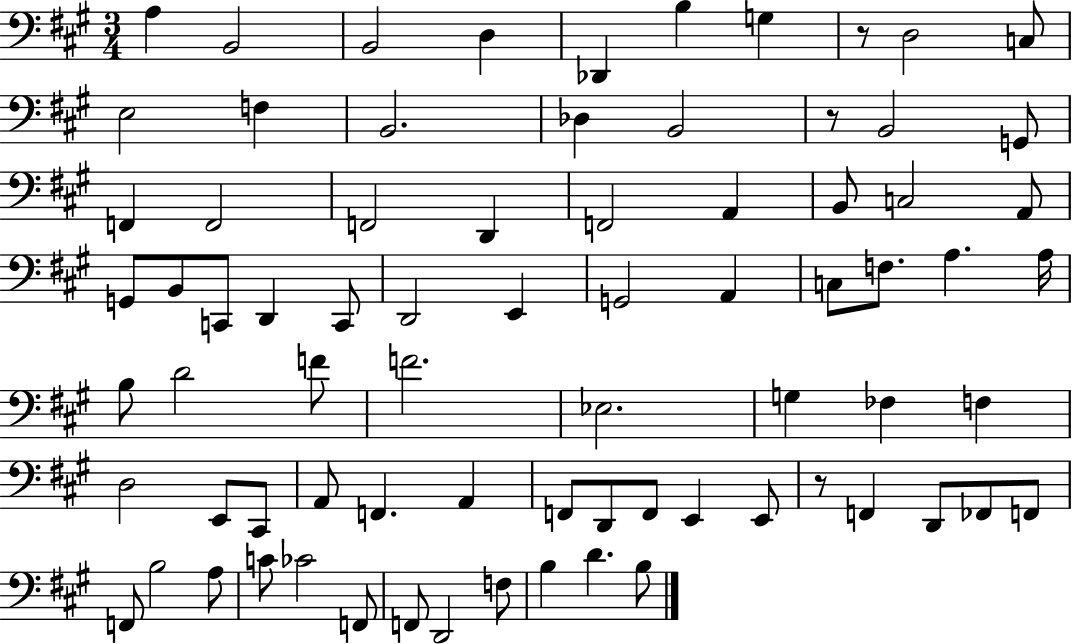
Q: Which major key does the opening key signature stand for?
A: A major